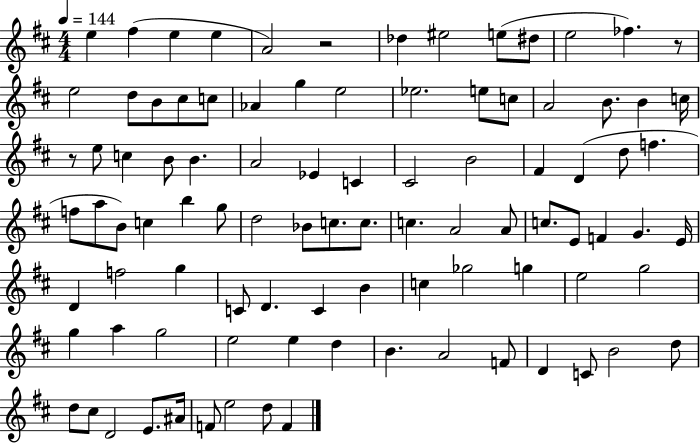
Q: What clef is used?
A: treble